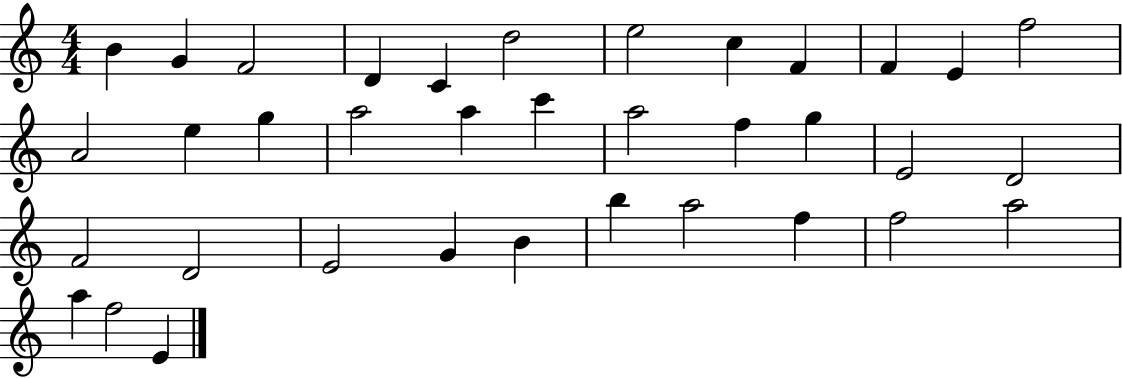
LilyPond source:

{
  \clef treble
  \numericTimeSignature
  \time 4/4
  \key c \major
  b'4 g'4 f'2 | d'4 c'4 d''2 | e''2 c''4 f'4 | f'4 e'4 f''2 | \break a'2 e''4 g''4 | a''2 a''4 c'''4 | a''2 f''4 g''4 | e'2 d'2 | \break f'2 d'2 | e'2 g'4 b'4 | b''4 a''2 f''4 | f''2 a''2 | \break a''4 f''2 e'4 | \bar "|."
}